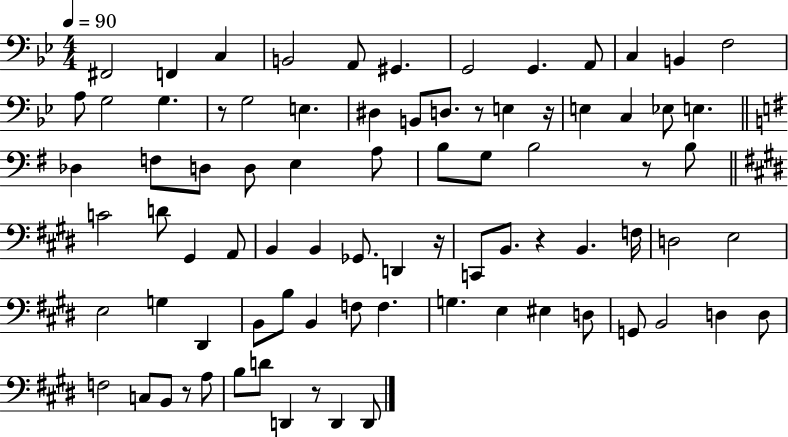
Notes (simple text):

F#2/h F2/q C3/q B2/h A2/e G#2/q. G2/h G2/q. A2/e C3/q B2/q F3/h A3/e G3/h G3/q. R/e G3/h E3/q. D#3/q B2/e D3/e. R/e E3/q R/s E3/q C3/q Eb3/e E3/q. Db3/q F3/e D3/e D3/e E3/q A3/e B3/e G3/e B3/h R/e B3/e C4/h D4/e G#2/q A2/e B2/q B2/q Gb2/e. D2/q R/s C2/e B2/e. R/q B2/q. F3/s D3/h E3/h E3/h G3/q D#2/q B2/e B3/e B2/q F3/e F3/q. G3/q. E3/q E#3/q D3/e G2/e B2/h D3/q D3/e F3/h C3/e B2/e R/e A3/e B3/e D4/e D2/q R/e D2/q D2/e